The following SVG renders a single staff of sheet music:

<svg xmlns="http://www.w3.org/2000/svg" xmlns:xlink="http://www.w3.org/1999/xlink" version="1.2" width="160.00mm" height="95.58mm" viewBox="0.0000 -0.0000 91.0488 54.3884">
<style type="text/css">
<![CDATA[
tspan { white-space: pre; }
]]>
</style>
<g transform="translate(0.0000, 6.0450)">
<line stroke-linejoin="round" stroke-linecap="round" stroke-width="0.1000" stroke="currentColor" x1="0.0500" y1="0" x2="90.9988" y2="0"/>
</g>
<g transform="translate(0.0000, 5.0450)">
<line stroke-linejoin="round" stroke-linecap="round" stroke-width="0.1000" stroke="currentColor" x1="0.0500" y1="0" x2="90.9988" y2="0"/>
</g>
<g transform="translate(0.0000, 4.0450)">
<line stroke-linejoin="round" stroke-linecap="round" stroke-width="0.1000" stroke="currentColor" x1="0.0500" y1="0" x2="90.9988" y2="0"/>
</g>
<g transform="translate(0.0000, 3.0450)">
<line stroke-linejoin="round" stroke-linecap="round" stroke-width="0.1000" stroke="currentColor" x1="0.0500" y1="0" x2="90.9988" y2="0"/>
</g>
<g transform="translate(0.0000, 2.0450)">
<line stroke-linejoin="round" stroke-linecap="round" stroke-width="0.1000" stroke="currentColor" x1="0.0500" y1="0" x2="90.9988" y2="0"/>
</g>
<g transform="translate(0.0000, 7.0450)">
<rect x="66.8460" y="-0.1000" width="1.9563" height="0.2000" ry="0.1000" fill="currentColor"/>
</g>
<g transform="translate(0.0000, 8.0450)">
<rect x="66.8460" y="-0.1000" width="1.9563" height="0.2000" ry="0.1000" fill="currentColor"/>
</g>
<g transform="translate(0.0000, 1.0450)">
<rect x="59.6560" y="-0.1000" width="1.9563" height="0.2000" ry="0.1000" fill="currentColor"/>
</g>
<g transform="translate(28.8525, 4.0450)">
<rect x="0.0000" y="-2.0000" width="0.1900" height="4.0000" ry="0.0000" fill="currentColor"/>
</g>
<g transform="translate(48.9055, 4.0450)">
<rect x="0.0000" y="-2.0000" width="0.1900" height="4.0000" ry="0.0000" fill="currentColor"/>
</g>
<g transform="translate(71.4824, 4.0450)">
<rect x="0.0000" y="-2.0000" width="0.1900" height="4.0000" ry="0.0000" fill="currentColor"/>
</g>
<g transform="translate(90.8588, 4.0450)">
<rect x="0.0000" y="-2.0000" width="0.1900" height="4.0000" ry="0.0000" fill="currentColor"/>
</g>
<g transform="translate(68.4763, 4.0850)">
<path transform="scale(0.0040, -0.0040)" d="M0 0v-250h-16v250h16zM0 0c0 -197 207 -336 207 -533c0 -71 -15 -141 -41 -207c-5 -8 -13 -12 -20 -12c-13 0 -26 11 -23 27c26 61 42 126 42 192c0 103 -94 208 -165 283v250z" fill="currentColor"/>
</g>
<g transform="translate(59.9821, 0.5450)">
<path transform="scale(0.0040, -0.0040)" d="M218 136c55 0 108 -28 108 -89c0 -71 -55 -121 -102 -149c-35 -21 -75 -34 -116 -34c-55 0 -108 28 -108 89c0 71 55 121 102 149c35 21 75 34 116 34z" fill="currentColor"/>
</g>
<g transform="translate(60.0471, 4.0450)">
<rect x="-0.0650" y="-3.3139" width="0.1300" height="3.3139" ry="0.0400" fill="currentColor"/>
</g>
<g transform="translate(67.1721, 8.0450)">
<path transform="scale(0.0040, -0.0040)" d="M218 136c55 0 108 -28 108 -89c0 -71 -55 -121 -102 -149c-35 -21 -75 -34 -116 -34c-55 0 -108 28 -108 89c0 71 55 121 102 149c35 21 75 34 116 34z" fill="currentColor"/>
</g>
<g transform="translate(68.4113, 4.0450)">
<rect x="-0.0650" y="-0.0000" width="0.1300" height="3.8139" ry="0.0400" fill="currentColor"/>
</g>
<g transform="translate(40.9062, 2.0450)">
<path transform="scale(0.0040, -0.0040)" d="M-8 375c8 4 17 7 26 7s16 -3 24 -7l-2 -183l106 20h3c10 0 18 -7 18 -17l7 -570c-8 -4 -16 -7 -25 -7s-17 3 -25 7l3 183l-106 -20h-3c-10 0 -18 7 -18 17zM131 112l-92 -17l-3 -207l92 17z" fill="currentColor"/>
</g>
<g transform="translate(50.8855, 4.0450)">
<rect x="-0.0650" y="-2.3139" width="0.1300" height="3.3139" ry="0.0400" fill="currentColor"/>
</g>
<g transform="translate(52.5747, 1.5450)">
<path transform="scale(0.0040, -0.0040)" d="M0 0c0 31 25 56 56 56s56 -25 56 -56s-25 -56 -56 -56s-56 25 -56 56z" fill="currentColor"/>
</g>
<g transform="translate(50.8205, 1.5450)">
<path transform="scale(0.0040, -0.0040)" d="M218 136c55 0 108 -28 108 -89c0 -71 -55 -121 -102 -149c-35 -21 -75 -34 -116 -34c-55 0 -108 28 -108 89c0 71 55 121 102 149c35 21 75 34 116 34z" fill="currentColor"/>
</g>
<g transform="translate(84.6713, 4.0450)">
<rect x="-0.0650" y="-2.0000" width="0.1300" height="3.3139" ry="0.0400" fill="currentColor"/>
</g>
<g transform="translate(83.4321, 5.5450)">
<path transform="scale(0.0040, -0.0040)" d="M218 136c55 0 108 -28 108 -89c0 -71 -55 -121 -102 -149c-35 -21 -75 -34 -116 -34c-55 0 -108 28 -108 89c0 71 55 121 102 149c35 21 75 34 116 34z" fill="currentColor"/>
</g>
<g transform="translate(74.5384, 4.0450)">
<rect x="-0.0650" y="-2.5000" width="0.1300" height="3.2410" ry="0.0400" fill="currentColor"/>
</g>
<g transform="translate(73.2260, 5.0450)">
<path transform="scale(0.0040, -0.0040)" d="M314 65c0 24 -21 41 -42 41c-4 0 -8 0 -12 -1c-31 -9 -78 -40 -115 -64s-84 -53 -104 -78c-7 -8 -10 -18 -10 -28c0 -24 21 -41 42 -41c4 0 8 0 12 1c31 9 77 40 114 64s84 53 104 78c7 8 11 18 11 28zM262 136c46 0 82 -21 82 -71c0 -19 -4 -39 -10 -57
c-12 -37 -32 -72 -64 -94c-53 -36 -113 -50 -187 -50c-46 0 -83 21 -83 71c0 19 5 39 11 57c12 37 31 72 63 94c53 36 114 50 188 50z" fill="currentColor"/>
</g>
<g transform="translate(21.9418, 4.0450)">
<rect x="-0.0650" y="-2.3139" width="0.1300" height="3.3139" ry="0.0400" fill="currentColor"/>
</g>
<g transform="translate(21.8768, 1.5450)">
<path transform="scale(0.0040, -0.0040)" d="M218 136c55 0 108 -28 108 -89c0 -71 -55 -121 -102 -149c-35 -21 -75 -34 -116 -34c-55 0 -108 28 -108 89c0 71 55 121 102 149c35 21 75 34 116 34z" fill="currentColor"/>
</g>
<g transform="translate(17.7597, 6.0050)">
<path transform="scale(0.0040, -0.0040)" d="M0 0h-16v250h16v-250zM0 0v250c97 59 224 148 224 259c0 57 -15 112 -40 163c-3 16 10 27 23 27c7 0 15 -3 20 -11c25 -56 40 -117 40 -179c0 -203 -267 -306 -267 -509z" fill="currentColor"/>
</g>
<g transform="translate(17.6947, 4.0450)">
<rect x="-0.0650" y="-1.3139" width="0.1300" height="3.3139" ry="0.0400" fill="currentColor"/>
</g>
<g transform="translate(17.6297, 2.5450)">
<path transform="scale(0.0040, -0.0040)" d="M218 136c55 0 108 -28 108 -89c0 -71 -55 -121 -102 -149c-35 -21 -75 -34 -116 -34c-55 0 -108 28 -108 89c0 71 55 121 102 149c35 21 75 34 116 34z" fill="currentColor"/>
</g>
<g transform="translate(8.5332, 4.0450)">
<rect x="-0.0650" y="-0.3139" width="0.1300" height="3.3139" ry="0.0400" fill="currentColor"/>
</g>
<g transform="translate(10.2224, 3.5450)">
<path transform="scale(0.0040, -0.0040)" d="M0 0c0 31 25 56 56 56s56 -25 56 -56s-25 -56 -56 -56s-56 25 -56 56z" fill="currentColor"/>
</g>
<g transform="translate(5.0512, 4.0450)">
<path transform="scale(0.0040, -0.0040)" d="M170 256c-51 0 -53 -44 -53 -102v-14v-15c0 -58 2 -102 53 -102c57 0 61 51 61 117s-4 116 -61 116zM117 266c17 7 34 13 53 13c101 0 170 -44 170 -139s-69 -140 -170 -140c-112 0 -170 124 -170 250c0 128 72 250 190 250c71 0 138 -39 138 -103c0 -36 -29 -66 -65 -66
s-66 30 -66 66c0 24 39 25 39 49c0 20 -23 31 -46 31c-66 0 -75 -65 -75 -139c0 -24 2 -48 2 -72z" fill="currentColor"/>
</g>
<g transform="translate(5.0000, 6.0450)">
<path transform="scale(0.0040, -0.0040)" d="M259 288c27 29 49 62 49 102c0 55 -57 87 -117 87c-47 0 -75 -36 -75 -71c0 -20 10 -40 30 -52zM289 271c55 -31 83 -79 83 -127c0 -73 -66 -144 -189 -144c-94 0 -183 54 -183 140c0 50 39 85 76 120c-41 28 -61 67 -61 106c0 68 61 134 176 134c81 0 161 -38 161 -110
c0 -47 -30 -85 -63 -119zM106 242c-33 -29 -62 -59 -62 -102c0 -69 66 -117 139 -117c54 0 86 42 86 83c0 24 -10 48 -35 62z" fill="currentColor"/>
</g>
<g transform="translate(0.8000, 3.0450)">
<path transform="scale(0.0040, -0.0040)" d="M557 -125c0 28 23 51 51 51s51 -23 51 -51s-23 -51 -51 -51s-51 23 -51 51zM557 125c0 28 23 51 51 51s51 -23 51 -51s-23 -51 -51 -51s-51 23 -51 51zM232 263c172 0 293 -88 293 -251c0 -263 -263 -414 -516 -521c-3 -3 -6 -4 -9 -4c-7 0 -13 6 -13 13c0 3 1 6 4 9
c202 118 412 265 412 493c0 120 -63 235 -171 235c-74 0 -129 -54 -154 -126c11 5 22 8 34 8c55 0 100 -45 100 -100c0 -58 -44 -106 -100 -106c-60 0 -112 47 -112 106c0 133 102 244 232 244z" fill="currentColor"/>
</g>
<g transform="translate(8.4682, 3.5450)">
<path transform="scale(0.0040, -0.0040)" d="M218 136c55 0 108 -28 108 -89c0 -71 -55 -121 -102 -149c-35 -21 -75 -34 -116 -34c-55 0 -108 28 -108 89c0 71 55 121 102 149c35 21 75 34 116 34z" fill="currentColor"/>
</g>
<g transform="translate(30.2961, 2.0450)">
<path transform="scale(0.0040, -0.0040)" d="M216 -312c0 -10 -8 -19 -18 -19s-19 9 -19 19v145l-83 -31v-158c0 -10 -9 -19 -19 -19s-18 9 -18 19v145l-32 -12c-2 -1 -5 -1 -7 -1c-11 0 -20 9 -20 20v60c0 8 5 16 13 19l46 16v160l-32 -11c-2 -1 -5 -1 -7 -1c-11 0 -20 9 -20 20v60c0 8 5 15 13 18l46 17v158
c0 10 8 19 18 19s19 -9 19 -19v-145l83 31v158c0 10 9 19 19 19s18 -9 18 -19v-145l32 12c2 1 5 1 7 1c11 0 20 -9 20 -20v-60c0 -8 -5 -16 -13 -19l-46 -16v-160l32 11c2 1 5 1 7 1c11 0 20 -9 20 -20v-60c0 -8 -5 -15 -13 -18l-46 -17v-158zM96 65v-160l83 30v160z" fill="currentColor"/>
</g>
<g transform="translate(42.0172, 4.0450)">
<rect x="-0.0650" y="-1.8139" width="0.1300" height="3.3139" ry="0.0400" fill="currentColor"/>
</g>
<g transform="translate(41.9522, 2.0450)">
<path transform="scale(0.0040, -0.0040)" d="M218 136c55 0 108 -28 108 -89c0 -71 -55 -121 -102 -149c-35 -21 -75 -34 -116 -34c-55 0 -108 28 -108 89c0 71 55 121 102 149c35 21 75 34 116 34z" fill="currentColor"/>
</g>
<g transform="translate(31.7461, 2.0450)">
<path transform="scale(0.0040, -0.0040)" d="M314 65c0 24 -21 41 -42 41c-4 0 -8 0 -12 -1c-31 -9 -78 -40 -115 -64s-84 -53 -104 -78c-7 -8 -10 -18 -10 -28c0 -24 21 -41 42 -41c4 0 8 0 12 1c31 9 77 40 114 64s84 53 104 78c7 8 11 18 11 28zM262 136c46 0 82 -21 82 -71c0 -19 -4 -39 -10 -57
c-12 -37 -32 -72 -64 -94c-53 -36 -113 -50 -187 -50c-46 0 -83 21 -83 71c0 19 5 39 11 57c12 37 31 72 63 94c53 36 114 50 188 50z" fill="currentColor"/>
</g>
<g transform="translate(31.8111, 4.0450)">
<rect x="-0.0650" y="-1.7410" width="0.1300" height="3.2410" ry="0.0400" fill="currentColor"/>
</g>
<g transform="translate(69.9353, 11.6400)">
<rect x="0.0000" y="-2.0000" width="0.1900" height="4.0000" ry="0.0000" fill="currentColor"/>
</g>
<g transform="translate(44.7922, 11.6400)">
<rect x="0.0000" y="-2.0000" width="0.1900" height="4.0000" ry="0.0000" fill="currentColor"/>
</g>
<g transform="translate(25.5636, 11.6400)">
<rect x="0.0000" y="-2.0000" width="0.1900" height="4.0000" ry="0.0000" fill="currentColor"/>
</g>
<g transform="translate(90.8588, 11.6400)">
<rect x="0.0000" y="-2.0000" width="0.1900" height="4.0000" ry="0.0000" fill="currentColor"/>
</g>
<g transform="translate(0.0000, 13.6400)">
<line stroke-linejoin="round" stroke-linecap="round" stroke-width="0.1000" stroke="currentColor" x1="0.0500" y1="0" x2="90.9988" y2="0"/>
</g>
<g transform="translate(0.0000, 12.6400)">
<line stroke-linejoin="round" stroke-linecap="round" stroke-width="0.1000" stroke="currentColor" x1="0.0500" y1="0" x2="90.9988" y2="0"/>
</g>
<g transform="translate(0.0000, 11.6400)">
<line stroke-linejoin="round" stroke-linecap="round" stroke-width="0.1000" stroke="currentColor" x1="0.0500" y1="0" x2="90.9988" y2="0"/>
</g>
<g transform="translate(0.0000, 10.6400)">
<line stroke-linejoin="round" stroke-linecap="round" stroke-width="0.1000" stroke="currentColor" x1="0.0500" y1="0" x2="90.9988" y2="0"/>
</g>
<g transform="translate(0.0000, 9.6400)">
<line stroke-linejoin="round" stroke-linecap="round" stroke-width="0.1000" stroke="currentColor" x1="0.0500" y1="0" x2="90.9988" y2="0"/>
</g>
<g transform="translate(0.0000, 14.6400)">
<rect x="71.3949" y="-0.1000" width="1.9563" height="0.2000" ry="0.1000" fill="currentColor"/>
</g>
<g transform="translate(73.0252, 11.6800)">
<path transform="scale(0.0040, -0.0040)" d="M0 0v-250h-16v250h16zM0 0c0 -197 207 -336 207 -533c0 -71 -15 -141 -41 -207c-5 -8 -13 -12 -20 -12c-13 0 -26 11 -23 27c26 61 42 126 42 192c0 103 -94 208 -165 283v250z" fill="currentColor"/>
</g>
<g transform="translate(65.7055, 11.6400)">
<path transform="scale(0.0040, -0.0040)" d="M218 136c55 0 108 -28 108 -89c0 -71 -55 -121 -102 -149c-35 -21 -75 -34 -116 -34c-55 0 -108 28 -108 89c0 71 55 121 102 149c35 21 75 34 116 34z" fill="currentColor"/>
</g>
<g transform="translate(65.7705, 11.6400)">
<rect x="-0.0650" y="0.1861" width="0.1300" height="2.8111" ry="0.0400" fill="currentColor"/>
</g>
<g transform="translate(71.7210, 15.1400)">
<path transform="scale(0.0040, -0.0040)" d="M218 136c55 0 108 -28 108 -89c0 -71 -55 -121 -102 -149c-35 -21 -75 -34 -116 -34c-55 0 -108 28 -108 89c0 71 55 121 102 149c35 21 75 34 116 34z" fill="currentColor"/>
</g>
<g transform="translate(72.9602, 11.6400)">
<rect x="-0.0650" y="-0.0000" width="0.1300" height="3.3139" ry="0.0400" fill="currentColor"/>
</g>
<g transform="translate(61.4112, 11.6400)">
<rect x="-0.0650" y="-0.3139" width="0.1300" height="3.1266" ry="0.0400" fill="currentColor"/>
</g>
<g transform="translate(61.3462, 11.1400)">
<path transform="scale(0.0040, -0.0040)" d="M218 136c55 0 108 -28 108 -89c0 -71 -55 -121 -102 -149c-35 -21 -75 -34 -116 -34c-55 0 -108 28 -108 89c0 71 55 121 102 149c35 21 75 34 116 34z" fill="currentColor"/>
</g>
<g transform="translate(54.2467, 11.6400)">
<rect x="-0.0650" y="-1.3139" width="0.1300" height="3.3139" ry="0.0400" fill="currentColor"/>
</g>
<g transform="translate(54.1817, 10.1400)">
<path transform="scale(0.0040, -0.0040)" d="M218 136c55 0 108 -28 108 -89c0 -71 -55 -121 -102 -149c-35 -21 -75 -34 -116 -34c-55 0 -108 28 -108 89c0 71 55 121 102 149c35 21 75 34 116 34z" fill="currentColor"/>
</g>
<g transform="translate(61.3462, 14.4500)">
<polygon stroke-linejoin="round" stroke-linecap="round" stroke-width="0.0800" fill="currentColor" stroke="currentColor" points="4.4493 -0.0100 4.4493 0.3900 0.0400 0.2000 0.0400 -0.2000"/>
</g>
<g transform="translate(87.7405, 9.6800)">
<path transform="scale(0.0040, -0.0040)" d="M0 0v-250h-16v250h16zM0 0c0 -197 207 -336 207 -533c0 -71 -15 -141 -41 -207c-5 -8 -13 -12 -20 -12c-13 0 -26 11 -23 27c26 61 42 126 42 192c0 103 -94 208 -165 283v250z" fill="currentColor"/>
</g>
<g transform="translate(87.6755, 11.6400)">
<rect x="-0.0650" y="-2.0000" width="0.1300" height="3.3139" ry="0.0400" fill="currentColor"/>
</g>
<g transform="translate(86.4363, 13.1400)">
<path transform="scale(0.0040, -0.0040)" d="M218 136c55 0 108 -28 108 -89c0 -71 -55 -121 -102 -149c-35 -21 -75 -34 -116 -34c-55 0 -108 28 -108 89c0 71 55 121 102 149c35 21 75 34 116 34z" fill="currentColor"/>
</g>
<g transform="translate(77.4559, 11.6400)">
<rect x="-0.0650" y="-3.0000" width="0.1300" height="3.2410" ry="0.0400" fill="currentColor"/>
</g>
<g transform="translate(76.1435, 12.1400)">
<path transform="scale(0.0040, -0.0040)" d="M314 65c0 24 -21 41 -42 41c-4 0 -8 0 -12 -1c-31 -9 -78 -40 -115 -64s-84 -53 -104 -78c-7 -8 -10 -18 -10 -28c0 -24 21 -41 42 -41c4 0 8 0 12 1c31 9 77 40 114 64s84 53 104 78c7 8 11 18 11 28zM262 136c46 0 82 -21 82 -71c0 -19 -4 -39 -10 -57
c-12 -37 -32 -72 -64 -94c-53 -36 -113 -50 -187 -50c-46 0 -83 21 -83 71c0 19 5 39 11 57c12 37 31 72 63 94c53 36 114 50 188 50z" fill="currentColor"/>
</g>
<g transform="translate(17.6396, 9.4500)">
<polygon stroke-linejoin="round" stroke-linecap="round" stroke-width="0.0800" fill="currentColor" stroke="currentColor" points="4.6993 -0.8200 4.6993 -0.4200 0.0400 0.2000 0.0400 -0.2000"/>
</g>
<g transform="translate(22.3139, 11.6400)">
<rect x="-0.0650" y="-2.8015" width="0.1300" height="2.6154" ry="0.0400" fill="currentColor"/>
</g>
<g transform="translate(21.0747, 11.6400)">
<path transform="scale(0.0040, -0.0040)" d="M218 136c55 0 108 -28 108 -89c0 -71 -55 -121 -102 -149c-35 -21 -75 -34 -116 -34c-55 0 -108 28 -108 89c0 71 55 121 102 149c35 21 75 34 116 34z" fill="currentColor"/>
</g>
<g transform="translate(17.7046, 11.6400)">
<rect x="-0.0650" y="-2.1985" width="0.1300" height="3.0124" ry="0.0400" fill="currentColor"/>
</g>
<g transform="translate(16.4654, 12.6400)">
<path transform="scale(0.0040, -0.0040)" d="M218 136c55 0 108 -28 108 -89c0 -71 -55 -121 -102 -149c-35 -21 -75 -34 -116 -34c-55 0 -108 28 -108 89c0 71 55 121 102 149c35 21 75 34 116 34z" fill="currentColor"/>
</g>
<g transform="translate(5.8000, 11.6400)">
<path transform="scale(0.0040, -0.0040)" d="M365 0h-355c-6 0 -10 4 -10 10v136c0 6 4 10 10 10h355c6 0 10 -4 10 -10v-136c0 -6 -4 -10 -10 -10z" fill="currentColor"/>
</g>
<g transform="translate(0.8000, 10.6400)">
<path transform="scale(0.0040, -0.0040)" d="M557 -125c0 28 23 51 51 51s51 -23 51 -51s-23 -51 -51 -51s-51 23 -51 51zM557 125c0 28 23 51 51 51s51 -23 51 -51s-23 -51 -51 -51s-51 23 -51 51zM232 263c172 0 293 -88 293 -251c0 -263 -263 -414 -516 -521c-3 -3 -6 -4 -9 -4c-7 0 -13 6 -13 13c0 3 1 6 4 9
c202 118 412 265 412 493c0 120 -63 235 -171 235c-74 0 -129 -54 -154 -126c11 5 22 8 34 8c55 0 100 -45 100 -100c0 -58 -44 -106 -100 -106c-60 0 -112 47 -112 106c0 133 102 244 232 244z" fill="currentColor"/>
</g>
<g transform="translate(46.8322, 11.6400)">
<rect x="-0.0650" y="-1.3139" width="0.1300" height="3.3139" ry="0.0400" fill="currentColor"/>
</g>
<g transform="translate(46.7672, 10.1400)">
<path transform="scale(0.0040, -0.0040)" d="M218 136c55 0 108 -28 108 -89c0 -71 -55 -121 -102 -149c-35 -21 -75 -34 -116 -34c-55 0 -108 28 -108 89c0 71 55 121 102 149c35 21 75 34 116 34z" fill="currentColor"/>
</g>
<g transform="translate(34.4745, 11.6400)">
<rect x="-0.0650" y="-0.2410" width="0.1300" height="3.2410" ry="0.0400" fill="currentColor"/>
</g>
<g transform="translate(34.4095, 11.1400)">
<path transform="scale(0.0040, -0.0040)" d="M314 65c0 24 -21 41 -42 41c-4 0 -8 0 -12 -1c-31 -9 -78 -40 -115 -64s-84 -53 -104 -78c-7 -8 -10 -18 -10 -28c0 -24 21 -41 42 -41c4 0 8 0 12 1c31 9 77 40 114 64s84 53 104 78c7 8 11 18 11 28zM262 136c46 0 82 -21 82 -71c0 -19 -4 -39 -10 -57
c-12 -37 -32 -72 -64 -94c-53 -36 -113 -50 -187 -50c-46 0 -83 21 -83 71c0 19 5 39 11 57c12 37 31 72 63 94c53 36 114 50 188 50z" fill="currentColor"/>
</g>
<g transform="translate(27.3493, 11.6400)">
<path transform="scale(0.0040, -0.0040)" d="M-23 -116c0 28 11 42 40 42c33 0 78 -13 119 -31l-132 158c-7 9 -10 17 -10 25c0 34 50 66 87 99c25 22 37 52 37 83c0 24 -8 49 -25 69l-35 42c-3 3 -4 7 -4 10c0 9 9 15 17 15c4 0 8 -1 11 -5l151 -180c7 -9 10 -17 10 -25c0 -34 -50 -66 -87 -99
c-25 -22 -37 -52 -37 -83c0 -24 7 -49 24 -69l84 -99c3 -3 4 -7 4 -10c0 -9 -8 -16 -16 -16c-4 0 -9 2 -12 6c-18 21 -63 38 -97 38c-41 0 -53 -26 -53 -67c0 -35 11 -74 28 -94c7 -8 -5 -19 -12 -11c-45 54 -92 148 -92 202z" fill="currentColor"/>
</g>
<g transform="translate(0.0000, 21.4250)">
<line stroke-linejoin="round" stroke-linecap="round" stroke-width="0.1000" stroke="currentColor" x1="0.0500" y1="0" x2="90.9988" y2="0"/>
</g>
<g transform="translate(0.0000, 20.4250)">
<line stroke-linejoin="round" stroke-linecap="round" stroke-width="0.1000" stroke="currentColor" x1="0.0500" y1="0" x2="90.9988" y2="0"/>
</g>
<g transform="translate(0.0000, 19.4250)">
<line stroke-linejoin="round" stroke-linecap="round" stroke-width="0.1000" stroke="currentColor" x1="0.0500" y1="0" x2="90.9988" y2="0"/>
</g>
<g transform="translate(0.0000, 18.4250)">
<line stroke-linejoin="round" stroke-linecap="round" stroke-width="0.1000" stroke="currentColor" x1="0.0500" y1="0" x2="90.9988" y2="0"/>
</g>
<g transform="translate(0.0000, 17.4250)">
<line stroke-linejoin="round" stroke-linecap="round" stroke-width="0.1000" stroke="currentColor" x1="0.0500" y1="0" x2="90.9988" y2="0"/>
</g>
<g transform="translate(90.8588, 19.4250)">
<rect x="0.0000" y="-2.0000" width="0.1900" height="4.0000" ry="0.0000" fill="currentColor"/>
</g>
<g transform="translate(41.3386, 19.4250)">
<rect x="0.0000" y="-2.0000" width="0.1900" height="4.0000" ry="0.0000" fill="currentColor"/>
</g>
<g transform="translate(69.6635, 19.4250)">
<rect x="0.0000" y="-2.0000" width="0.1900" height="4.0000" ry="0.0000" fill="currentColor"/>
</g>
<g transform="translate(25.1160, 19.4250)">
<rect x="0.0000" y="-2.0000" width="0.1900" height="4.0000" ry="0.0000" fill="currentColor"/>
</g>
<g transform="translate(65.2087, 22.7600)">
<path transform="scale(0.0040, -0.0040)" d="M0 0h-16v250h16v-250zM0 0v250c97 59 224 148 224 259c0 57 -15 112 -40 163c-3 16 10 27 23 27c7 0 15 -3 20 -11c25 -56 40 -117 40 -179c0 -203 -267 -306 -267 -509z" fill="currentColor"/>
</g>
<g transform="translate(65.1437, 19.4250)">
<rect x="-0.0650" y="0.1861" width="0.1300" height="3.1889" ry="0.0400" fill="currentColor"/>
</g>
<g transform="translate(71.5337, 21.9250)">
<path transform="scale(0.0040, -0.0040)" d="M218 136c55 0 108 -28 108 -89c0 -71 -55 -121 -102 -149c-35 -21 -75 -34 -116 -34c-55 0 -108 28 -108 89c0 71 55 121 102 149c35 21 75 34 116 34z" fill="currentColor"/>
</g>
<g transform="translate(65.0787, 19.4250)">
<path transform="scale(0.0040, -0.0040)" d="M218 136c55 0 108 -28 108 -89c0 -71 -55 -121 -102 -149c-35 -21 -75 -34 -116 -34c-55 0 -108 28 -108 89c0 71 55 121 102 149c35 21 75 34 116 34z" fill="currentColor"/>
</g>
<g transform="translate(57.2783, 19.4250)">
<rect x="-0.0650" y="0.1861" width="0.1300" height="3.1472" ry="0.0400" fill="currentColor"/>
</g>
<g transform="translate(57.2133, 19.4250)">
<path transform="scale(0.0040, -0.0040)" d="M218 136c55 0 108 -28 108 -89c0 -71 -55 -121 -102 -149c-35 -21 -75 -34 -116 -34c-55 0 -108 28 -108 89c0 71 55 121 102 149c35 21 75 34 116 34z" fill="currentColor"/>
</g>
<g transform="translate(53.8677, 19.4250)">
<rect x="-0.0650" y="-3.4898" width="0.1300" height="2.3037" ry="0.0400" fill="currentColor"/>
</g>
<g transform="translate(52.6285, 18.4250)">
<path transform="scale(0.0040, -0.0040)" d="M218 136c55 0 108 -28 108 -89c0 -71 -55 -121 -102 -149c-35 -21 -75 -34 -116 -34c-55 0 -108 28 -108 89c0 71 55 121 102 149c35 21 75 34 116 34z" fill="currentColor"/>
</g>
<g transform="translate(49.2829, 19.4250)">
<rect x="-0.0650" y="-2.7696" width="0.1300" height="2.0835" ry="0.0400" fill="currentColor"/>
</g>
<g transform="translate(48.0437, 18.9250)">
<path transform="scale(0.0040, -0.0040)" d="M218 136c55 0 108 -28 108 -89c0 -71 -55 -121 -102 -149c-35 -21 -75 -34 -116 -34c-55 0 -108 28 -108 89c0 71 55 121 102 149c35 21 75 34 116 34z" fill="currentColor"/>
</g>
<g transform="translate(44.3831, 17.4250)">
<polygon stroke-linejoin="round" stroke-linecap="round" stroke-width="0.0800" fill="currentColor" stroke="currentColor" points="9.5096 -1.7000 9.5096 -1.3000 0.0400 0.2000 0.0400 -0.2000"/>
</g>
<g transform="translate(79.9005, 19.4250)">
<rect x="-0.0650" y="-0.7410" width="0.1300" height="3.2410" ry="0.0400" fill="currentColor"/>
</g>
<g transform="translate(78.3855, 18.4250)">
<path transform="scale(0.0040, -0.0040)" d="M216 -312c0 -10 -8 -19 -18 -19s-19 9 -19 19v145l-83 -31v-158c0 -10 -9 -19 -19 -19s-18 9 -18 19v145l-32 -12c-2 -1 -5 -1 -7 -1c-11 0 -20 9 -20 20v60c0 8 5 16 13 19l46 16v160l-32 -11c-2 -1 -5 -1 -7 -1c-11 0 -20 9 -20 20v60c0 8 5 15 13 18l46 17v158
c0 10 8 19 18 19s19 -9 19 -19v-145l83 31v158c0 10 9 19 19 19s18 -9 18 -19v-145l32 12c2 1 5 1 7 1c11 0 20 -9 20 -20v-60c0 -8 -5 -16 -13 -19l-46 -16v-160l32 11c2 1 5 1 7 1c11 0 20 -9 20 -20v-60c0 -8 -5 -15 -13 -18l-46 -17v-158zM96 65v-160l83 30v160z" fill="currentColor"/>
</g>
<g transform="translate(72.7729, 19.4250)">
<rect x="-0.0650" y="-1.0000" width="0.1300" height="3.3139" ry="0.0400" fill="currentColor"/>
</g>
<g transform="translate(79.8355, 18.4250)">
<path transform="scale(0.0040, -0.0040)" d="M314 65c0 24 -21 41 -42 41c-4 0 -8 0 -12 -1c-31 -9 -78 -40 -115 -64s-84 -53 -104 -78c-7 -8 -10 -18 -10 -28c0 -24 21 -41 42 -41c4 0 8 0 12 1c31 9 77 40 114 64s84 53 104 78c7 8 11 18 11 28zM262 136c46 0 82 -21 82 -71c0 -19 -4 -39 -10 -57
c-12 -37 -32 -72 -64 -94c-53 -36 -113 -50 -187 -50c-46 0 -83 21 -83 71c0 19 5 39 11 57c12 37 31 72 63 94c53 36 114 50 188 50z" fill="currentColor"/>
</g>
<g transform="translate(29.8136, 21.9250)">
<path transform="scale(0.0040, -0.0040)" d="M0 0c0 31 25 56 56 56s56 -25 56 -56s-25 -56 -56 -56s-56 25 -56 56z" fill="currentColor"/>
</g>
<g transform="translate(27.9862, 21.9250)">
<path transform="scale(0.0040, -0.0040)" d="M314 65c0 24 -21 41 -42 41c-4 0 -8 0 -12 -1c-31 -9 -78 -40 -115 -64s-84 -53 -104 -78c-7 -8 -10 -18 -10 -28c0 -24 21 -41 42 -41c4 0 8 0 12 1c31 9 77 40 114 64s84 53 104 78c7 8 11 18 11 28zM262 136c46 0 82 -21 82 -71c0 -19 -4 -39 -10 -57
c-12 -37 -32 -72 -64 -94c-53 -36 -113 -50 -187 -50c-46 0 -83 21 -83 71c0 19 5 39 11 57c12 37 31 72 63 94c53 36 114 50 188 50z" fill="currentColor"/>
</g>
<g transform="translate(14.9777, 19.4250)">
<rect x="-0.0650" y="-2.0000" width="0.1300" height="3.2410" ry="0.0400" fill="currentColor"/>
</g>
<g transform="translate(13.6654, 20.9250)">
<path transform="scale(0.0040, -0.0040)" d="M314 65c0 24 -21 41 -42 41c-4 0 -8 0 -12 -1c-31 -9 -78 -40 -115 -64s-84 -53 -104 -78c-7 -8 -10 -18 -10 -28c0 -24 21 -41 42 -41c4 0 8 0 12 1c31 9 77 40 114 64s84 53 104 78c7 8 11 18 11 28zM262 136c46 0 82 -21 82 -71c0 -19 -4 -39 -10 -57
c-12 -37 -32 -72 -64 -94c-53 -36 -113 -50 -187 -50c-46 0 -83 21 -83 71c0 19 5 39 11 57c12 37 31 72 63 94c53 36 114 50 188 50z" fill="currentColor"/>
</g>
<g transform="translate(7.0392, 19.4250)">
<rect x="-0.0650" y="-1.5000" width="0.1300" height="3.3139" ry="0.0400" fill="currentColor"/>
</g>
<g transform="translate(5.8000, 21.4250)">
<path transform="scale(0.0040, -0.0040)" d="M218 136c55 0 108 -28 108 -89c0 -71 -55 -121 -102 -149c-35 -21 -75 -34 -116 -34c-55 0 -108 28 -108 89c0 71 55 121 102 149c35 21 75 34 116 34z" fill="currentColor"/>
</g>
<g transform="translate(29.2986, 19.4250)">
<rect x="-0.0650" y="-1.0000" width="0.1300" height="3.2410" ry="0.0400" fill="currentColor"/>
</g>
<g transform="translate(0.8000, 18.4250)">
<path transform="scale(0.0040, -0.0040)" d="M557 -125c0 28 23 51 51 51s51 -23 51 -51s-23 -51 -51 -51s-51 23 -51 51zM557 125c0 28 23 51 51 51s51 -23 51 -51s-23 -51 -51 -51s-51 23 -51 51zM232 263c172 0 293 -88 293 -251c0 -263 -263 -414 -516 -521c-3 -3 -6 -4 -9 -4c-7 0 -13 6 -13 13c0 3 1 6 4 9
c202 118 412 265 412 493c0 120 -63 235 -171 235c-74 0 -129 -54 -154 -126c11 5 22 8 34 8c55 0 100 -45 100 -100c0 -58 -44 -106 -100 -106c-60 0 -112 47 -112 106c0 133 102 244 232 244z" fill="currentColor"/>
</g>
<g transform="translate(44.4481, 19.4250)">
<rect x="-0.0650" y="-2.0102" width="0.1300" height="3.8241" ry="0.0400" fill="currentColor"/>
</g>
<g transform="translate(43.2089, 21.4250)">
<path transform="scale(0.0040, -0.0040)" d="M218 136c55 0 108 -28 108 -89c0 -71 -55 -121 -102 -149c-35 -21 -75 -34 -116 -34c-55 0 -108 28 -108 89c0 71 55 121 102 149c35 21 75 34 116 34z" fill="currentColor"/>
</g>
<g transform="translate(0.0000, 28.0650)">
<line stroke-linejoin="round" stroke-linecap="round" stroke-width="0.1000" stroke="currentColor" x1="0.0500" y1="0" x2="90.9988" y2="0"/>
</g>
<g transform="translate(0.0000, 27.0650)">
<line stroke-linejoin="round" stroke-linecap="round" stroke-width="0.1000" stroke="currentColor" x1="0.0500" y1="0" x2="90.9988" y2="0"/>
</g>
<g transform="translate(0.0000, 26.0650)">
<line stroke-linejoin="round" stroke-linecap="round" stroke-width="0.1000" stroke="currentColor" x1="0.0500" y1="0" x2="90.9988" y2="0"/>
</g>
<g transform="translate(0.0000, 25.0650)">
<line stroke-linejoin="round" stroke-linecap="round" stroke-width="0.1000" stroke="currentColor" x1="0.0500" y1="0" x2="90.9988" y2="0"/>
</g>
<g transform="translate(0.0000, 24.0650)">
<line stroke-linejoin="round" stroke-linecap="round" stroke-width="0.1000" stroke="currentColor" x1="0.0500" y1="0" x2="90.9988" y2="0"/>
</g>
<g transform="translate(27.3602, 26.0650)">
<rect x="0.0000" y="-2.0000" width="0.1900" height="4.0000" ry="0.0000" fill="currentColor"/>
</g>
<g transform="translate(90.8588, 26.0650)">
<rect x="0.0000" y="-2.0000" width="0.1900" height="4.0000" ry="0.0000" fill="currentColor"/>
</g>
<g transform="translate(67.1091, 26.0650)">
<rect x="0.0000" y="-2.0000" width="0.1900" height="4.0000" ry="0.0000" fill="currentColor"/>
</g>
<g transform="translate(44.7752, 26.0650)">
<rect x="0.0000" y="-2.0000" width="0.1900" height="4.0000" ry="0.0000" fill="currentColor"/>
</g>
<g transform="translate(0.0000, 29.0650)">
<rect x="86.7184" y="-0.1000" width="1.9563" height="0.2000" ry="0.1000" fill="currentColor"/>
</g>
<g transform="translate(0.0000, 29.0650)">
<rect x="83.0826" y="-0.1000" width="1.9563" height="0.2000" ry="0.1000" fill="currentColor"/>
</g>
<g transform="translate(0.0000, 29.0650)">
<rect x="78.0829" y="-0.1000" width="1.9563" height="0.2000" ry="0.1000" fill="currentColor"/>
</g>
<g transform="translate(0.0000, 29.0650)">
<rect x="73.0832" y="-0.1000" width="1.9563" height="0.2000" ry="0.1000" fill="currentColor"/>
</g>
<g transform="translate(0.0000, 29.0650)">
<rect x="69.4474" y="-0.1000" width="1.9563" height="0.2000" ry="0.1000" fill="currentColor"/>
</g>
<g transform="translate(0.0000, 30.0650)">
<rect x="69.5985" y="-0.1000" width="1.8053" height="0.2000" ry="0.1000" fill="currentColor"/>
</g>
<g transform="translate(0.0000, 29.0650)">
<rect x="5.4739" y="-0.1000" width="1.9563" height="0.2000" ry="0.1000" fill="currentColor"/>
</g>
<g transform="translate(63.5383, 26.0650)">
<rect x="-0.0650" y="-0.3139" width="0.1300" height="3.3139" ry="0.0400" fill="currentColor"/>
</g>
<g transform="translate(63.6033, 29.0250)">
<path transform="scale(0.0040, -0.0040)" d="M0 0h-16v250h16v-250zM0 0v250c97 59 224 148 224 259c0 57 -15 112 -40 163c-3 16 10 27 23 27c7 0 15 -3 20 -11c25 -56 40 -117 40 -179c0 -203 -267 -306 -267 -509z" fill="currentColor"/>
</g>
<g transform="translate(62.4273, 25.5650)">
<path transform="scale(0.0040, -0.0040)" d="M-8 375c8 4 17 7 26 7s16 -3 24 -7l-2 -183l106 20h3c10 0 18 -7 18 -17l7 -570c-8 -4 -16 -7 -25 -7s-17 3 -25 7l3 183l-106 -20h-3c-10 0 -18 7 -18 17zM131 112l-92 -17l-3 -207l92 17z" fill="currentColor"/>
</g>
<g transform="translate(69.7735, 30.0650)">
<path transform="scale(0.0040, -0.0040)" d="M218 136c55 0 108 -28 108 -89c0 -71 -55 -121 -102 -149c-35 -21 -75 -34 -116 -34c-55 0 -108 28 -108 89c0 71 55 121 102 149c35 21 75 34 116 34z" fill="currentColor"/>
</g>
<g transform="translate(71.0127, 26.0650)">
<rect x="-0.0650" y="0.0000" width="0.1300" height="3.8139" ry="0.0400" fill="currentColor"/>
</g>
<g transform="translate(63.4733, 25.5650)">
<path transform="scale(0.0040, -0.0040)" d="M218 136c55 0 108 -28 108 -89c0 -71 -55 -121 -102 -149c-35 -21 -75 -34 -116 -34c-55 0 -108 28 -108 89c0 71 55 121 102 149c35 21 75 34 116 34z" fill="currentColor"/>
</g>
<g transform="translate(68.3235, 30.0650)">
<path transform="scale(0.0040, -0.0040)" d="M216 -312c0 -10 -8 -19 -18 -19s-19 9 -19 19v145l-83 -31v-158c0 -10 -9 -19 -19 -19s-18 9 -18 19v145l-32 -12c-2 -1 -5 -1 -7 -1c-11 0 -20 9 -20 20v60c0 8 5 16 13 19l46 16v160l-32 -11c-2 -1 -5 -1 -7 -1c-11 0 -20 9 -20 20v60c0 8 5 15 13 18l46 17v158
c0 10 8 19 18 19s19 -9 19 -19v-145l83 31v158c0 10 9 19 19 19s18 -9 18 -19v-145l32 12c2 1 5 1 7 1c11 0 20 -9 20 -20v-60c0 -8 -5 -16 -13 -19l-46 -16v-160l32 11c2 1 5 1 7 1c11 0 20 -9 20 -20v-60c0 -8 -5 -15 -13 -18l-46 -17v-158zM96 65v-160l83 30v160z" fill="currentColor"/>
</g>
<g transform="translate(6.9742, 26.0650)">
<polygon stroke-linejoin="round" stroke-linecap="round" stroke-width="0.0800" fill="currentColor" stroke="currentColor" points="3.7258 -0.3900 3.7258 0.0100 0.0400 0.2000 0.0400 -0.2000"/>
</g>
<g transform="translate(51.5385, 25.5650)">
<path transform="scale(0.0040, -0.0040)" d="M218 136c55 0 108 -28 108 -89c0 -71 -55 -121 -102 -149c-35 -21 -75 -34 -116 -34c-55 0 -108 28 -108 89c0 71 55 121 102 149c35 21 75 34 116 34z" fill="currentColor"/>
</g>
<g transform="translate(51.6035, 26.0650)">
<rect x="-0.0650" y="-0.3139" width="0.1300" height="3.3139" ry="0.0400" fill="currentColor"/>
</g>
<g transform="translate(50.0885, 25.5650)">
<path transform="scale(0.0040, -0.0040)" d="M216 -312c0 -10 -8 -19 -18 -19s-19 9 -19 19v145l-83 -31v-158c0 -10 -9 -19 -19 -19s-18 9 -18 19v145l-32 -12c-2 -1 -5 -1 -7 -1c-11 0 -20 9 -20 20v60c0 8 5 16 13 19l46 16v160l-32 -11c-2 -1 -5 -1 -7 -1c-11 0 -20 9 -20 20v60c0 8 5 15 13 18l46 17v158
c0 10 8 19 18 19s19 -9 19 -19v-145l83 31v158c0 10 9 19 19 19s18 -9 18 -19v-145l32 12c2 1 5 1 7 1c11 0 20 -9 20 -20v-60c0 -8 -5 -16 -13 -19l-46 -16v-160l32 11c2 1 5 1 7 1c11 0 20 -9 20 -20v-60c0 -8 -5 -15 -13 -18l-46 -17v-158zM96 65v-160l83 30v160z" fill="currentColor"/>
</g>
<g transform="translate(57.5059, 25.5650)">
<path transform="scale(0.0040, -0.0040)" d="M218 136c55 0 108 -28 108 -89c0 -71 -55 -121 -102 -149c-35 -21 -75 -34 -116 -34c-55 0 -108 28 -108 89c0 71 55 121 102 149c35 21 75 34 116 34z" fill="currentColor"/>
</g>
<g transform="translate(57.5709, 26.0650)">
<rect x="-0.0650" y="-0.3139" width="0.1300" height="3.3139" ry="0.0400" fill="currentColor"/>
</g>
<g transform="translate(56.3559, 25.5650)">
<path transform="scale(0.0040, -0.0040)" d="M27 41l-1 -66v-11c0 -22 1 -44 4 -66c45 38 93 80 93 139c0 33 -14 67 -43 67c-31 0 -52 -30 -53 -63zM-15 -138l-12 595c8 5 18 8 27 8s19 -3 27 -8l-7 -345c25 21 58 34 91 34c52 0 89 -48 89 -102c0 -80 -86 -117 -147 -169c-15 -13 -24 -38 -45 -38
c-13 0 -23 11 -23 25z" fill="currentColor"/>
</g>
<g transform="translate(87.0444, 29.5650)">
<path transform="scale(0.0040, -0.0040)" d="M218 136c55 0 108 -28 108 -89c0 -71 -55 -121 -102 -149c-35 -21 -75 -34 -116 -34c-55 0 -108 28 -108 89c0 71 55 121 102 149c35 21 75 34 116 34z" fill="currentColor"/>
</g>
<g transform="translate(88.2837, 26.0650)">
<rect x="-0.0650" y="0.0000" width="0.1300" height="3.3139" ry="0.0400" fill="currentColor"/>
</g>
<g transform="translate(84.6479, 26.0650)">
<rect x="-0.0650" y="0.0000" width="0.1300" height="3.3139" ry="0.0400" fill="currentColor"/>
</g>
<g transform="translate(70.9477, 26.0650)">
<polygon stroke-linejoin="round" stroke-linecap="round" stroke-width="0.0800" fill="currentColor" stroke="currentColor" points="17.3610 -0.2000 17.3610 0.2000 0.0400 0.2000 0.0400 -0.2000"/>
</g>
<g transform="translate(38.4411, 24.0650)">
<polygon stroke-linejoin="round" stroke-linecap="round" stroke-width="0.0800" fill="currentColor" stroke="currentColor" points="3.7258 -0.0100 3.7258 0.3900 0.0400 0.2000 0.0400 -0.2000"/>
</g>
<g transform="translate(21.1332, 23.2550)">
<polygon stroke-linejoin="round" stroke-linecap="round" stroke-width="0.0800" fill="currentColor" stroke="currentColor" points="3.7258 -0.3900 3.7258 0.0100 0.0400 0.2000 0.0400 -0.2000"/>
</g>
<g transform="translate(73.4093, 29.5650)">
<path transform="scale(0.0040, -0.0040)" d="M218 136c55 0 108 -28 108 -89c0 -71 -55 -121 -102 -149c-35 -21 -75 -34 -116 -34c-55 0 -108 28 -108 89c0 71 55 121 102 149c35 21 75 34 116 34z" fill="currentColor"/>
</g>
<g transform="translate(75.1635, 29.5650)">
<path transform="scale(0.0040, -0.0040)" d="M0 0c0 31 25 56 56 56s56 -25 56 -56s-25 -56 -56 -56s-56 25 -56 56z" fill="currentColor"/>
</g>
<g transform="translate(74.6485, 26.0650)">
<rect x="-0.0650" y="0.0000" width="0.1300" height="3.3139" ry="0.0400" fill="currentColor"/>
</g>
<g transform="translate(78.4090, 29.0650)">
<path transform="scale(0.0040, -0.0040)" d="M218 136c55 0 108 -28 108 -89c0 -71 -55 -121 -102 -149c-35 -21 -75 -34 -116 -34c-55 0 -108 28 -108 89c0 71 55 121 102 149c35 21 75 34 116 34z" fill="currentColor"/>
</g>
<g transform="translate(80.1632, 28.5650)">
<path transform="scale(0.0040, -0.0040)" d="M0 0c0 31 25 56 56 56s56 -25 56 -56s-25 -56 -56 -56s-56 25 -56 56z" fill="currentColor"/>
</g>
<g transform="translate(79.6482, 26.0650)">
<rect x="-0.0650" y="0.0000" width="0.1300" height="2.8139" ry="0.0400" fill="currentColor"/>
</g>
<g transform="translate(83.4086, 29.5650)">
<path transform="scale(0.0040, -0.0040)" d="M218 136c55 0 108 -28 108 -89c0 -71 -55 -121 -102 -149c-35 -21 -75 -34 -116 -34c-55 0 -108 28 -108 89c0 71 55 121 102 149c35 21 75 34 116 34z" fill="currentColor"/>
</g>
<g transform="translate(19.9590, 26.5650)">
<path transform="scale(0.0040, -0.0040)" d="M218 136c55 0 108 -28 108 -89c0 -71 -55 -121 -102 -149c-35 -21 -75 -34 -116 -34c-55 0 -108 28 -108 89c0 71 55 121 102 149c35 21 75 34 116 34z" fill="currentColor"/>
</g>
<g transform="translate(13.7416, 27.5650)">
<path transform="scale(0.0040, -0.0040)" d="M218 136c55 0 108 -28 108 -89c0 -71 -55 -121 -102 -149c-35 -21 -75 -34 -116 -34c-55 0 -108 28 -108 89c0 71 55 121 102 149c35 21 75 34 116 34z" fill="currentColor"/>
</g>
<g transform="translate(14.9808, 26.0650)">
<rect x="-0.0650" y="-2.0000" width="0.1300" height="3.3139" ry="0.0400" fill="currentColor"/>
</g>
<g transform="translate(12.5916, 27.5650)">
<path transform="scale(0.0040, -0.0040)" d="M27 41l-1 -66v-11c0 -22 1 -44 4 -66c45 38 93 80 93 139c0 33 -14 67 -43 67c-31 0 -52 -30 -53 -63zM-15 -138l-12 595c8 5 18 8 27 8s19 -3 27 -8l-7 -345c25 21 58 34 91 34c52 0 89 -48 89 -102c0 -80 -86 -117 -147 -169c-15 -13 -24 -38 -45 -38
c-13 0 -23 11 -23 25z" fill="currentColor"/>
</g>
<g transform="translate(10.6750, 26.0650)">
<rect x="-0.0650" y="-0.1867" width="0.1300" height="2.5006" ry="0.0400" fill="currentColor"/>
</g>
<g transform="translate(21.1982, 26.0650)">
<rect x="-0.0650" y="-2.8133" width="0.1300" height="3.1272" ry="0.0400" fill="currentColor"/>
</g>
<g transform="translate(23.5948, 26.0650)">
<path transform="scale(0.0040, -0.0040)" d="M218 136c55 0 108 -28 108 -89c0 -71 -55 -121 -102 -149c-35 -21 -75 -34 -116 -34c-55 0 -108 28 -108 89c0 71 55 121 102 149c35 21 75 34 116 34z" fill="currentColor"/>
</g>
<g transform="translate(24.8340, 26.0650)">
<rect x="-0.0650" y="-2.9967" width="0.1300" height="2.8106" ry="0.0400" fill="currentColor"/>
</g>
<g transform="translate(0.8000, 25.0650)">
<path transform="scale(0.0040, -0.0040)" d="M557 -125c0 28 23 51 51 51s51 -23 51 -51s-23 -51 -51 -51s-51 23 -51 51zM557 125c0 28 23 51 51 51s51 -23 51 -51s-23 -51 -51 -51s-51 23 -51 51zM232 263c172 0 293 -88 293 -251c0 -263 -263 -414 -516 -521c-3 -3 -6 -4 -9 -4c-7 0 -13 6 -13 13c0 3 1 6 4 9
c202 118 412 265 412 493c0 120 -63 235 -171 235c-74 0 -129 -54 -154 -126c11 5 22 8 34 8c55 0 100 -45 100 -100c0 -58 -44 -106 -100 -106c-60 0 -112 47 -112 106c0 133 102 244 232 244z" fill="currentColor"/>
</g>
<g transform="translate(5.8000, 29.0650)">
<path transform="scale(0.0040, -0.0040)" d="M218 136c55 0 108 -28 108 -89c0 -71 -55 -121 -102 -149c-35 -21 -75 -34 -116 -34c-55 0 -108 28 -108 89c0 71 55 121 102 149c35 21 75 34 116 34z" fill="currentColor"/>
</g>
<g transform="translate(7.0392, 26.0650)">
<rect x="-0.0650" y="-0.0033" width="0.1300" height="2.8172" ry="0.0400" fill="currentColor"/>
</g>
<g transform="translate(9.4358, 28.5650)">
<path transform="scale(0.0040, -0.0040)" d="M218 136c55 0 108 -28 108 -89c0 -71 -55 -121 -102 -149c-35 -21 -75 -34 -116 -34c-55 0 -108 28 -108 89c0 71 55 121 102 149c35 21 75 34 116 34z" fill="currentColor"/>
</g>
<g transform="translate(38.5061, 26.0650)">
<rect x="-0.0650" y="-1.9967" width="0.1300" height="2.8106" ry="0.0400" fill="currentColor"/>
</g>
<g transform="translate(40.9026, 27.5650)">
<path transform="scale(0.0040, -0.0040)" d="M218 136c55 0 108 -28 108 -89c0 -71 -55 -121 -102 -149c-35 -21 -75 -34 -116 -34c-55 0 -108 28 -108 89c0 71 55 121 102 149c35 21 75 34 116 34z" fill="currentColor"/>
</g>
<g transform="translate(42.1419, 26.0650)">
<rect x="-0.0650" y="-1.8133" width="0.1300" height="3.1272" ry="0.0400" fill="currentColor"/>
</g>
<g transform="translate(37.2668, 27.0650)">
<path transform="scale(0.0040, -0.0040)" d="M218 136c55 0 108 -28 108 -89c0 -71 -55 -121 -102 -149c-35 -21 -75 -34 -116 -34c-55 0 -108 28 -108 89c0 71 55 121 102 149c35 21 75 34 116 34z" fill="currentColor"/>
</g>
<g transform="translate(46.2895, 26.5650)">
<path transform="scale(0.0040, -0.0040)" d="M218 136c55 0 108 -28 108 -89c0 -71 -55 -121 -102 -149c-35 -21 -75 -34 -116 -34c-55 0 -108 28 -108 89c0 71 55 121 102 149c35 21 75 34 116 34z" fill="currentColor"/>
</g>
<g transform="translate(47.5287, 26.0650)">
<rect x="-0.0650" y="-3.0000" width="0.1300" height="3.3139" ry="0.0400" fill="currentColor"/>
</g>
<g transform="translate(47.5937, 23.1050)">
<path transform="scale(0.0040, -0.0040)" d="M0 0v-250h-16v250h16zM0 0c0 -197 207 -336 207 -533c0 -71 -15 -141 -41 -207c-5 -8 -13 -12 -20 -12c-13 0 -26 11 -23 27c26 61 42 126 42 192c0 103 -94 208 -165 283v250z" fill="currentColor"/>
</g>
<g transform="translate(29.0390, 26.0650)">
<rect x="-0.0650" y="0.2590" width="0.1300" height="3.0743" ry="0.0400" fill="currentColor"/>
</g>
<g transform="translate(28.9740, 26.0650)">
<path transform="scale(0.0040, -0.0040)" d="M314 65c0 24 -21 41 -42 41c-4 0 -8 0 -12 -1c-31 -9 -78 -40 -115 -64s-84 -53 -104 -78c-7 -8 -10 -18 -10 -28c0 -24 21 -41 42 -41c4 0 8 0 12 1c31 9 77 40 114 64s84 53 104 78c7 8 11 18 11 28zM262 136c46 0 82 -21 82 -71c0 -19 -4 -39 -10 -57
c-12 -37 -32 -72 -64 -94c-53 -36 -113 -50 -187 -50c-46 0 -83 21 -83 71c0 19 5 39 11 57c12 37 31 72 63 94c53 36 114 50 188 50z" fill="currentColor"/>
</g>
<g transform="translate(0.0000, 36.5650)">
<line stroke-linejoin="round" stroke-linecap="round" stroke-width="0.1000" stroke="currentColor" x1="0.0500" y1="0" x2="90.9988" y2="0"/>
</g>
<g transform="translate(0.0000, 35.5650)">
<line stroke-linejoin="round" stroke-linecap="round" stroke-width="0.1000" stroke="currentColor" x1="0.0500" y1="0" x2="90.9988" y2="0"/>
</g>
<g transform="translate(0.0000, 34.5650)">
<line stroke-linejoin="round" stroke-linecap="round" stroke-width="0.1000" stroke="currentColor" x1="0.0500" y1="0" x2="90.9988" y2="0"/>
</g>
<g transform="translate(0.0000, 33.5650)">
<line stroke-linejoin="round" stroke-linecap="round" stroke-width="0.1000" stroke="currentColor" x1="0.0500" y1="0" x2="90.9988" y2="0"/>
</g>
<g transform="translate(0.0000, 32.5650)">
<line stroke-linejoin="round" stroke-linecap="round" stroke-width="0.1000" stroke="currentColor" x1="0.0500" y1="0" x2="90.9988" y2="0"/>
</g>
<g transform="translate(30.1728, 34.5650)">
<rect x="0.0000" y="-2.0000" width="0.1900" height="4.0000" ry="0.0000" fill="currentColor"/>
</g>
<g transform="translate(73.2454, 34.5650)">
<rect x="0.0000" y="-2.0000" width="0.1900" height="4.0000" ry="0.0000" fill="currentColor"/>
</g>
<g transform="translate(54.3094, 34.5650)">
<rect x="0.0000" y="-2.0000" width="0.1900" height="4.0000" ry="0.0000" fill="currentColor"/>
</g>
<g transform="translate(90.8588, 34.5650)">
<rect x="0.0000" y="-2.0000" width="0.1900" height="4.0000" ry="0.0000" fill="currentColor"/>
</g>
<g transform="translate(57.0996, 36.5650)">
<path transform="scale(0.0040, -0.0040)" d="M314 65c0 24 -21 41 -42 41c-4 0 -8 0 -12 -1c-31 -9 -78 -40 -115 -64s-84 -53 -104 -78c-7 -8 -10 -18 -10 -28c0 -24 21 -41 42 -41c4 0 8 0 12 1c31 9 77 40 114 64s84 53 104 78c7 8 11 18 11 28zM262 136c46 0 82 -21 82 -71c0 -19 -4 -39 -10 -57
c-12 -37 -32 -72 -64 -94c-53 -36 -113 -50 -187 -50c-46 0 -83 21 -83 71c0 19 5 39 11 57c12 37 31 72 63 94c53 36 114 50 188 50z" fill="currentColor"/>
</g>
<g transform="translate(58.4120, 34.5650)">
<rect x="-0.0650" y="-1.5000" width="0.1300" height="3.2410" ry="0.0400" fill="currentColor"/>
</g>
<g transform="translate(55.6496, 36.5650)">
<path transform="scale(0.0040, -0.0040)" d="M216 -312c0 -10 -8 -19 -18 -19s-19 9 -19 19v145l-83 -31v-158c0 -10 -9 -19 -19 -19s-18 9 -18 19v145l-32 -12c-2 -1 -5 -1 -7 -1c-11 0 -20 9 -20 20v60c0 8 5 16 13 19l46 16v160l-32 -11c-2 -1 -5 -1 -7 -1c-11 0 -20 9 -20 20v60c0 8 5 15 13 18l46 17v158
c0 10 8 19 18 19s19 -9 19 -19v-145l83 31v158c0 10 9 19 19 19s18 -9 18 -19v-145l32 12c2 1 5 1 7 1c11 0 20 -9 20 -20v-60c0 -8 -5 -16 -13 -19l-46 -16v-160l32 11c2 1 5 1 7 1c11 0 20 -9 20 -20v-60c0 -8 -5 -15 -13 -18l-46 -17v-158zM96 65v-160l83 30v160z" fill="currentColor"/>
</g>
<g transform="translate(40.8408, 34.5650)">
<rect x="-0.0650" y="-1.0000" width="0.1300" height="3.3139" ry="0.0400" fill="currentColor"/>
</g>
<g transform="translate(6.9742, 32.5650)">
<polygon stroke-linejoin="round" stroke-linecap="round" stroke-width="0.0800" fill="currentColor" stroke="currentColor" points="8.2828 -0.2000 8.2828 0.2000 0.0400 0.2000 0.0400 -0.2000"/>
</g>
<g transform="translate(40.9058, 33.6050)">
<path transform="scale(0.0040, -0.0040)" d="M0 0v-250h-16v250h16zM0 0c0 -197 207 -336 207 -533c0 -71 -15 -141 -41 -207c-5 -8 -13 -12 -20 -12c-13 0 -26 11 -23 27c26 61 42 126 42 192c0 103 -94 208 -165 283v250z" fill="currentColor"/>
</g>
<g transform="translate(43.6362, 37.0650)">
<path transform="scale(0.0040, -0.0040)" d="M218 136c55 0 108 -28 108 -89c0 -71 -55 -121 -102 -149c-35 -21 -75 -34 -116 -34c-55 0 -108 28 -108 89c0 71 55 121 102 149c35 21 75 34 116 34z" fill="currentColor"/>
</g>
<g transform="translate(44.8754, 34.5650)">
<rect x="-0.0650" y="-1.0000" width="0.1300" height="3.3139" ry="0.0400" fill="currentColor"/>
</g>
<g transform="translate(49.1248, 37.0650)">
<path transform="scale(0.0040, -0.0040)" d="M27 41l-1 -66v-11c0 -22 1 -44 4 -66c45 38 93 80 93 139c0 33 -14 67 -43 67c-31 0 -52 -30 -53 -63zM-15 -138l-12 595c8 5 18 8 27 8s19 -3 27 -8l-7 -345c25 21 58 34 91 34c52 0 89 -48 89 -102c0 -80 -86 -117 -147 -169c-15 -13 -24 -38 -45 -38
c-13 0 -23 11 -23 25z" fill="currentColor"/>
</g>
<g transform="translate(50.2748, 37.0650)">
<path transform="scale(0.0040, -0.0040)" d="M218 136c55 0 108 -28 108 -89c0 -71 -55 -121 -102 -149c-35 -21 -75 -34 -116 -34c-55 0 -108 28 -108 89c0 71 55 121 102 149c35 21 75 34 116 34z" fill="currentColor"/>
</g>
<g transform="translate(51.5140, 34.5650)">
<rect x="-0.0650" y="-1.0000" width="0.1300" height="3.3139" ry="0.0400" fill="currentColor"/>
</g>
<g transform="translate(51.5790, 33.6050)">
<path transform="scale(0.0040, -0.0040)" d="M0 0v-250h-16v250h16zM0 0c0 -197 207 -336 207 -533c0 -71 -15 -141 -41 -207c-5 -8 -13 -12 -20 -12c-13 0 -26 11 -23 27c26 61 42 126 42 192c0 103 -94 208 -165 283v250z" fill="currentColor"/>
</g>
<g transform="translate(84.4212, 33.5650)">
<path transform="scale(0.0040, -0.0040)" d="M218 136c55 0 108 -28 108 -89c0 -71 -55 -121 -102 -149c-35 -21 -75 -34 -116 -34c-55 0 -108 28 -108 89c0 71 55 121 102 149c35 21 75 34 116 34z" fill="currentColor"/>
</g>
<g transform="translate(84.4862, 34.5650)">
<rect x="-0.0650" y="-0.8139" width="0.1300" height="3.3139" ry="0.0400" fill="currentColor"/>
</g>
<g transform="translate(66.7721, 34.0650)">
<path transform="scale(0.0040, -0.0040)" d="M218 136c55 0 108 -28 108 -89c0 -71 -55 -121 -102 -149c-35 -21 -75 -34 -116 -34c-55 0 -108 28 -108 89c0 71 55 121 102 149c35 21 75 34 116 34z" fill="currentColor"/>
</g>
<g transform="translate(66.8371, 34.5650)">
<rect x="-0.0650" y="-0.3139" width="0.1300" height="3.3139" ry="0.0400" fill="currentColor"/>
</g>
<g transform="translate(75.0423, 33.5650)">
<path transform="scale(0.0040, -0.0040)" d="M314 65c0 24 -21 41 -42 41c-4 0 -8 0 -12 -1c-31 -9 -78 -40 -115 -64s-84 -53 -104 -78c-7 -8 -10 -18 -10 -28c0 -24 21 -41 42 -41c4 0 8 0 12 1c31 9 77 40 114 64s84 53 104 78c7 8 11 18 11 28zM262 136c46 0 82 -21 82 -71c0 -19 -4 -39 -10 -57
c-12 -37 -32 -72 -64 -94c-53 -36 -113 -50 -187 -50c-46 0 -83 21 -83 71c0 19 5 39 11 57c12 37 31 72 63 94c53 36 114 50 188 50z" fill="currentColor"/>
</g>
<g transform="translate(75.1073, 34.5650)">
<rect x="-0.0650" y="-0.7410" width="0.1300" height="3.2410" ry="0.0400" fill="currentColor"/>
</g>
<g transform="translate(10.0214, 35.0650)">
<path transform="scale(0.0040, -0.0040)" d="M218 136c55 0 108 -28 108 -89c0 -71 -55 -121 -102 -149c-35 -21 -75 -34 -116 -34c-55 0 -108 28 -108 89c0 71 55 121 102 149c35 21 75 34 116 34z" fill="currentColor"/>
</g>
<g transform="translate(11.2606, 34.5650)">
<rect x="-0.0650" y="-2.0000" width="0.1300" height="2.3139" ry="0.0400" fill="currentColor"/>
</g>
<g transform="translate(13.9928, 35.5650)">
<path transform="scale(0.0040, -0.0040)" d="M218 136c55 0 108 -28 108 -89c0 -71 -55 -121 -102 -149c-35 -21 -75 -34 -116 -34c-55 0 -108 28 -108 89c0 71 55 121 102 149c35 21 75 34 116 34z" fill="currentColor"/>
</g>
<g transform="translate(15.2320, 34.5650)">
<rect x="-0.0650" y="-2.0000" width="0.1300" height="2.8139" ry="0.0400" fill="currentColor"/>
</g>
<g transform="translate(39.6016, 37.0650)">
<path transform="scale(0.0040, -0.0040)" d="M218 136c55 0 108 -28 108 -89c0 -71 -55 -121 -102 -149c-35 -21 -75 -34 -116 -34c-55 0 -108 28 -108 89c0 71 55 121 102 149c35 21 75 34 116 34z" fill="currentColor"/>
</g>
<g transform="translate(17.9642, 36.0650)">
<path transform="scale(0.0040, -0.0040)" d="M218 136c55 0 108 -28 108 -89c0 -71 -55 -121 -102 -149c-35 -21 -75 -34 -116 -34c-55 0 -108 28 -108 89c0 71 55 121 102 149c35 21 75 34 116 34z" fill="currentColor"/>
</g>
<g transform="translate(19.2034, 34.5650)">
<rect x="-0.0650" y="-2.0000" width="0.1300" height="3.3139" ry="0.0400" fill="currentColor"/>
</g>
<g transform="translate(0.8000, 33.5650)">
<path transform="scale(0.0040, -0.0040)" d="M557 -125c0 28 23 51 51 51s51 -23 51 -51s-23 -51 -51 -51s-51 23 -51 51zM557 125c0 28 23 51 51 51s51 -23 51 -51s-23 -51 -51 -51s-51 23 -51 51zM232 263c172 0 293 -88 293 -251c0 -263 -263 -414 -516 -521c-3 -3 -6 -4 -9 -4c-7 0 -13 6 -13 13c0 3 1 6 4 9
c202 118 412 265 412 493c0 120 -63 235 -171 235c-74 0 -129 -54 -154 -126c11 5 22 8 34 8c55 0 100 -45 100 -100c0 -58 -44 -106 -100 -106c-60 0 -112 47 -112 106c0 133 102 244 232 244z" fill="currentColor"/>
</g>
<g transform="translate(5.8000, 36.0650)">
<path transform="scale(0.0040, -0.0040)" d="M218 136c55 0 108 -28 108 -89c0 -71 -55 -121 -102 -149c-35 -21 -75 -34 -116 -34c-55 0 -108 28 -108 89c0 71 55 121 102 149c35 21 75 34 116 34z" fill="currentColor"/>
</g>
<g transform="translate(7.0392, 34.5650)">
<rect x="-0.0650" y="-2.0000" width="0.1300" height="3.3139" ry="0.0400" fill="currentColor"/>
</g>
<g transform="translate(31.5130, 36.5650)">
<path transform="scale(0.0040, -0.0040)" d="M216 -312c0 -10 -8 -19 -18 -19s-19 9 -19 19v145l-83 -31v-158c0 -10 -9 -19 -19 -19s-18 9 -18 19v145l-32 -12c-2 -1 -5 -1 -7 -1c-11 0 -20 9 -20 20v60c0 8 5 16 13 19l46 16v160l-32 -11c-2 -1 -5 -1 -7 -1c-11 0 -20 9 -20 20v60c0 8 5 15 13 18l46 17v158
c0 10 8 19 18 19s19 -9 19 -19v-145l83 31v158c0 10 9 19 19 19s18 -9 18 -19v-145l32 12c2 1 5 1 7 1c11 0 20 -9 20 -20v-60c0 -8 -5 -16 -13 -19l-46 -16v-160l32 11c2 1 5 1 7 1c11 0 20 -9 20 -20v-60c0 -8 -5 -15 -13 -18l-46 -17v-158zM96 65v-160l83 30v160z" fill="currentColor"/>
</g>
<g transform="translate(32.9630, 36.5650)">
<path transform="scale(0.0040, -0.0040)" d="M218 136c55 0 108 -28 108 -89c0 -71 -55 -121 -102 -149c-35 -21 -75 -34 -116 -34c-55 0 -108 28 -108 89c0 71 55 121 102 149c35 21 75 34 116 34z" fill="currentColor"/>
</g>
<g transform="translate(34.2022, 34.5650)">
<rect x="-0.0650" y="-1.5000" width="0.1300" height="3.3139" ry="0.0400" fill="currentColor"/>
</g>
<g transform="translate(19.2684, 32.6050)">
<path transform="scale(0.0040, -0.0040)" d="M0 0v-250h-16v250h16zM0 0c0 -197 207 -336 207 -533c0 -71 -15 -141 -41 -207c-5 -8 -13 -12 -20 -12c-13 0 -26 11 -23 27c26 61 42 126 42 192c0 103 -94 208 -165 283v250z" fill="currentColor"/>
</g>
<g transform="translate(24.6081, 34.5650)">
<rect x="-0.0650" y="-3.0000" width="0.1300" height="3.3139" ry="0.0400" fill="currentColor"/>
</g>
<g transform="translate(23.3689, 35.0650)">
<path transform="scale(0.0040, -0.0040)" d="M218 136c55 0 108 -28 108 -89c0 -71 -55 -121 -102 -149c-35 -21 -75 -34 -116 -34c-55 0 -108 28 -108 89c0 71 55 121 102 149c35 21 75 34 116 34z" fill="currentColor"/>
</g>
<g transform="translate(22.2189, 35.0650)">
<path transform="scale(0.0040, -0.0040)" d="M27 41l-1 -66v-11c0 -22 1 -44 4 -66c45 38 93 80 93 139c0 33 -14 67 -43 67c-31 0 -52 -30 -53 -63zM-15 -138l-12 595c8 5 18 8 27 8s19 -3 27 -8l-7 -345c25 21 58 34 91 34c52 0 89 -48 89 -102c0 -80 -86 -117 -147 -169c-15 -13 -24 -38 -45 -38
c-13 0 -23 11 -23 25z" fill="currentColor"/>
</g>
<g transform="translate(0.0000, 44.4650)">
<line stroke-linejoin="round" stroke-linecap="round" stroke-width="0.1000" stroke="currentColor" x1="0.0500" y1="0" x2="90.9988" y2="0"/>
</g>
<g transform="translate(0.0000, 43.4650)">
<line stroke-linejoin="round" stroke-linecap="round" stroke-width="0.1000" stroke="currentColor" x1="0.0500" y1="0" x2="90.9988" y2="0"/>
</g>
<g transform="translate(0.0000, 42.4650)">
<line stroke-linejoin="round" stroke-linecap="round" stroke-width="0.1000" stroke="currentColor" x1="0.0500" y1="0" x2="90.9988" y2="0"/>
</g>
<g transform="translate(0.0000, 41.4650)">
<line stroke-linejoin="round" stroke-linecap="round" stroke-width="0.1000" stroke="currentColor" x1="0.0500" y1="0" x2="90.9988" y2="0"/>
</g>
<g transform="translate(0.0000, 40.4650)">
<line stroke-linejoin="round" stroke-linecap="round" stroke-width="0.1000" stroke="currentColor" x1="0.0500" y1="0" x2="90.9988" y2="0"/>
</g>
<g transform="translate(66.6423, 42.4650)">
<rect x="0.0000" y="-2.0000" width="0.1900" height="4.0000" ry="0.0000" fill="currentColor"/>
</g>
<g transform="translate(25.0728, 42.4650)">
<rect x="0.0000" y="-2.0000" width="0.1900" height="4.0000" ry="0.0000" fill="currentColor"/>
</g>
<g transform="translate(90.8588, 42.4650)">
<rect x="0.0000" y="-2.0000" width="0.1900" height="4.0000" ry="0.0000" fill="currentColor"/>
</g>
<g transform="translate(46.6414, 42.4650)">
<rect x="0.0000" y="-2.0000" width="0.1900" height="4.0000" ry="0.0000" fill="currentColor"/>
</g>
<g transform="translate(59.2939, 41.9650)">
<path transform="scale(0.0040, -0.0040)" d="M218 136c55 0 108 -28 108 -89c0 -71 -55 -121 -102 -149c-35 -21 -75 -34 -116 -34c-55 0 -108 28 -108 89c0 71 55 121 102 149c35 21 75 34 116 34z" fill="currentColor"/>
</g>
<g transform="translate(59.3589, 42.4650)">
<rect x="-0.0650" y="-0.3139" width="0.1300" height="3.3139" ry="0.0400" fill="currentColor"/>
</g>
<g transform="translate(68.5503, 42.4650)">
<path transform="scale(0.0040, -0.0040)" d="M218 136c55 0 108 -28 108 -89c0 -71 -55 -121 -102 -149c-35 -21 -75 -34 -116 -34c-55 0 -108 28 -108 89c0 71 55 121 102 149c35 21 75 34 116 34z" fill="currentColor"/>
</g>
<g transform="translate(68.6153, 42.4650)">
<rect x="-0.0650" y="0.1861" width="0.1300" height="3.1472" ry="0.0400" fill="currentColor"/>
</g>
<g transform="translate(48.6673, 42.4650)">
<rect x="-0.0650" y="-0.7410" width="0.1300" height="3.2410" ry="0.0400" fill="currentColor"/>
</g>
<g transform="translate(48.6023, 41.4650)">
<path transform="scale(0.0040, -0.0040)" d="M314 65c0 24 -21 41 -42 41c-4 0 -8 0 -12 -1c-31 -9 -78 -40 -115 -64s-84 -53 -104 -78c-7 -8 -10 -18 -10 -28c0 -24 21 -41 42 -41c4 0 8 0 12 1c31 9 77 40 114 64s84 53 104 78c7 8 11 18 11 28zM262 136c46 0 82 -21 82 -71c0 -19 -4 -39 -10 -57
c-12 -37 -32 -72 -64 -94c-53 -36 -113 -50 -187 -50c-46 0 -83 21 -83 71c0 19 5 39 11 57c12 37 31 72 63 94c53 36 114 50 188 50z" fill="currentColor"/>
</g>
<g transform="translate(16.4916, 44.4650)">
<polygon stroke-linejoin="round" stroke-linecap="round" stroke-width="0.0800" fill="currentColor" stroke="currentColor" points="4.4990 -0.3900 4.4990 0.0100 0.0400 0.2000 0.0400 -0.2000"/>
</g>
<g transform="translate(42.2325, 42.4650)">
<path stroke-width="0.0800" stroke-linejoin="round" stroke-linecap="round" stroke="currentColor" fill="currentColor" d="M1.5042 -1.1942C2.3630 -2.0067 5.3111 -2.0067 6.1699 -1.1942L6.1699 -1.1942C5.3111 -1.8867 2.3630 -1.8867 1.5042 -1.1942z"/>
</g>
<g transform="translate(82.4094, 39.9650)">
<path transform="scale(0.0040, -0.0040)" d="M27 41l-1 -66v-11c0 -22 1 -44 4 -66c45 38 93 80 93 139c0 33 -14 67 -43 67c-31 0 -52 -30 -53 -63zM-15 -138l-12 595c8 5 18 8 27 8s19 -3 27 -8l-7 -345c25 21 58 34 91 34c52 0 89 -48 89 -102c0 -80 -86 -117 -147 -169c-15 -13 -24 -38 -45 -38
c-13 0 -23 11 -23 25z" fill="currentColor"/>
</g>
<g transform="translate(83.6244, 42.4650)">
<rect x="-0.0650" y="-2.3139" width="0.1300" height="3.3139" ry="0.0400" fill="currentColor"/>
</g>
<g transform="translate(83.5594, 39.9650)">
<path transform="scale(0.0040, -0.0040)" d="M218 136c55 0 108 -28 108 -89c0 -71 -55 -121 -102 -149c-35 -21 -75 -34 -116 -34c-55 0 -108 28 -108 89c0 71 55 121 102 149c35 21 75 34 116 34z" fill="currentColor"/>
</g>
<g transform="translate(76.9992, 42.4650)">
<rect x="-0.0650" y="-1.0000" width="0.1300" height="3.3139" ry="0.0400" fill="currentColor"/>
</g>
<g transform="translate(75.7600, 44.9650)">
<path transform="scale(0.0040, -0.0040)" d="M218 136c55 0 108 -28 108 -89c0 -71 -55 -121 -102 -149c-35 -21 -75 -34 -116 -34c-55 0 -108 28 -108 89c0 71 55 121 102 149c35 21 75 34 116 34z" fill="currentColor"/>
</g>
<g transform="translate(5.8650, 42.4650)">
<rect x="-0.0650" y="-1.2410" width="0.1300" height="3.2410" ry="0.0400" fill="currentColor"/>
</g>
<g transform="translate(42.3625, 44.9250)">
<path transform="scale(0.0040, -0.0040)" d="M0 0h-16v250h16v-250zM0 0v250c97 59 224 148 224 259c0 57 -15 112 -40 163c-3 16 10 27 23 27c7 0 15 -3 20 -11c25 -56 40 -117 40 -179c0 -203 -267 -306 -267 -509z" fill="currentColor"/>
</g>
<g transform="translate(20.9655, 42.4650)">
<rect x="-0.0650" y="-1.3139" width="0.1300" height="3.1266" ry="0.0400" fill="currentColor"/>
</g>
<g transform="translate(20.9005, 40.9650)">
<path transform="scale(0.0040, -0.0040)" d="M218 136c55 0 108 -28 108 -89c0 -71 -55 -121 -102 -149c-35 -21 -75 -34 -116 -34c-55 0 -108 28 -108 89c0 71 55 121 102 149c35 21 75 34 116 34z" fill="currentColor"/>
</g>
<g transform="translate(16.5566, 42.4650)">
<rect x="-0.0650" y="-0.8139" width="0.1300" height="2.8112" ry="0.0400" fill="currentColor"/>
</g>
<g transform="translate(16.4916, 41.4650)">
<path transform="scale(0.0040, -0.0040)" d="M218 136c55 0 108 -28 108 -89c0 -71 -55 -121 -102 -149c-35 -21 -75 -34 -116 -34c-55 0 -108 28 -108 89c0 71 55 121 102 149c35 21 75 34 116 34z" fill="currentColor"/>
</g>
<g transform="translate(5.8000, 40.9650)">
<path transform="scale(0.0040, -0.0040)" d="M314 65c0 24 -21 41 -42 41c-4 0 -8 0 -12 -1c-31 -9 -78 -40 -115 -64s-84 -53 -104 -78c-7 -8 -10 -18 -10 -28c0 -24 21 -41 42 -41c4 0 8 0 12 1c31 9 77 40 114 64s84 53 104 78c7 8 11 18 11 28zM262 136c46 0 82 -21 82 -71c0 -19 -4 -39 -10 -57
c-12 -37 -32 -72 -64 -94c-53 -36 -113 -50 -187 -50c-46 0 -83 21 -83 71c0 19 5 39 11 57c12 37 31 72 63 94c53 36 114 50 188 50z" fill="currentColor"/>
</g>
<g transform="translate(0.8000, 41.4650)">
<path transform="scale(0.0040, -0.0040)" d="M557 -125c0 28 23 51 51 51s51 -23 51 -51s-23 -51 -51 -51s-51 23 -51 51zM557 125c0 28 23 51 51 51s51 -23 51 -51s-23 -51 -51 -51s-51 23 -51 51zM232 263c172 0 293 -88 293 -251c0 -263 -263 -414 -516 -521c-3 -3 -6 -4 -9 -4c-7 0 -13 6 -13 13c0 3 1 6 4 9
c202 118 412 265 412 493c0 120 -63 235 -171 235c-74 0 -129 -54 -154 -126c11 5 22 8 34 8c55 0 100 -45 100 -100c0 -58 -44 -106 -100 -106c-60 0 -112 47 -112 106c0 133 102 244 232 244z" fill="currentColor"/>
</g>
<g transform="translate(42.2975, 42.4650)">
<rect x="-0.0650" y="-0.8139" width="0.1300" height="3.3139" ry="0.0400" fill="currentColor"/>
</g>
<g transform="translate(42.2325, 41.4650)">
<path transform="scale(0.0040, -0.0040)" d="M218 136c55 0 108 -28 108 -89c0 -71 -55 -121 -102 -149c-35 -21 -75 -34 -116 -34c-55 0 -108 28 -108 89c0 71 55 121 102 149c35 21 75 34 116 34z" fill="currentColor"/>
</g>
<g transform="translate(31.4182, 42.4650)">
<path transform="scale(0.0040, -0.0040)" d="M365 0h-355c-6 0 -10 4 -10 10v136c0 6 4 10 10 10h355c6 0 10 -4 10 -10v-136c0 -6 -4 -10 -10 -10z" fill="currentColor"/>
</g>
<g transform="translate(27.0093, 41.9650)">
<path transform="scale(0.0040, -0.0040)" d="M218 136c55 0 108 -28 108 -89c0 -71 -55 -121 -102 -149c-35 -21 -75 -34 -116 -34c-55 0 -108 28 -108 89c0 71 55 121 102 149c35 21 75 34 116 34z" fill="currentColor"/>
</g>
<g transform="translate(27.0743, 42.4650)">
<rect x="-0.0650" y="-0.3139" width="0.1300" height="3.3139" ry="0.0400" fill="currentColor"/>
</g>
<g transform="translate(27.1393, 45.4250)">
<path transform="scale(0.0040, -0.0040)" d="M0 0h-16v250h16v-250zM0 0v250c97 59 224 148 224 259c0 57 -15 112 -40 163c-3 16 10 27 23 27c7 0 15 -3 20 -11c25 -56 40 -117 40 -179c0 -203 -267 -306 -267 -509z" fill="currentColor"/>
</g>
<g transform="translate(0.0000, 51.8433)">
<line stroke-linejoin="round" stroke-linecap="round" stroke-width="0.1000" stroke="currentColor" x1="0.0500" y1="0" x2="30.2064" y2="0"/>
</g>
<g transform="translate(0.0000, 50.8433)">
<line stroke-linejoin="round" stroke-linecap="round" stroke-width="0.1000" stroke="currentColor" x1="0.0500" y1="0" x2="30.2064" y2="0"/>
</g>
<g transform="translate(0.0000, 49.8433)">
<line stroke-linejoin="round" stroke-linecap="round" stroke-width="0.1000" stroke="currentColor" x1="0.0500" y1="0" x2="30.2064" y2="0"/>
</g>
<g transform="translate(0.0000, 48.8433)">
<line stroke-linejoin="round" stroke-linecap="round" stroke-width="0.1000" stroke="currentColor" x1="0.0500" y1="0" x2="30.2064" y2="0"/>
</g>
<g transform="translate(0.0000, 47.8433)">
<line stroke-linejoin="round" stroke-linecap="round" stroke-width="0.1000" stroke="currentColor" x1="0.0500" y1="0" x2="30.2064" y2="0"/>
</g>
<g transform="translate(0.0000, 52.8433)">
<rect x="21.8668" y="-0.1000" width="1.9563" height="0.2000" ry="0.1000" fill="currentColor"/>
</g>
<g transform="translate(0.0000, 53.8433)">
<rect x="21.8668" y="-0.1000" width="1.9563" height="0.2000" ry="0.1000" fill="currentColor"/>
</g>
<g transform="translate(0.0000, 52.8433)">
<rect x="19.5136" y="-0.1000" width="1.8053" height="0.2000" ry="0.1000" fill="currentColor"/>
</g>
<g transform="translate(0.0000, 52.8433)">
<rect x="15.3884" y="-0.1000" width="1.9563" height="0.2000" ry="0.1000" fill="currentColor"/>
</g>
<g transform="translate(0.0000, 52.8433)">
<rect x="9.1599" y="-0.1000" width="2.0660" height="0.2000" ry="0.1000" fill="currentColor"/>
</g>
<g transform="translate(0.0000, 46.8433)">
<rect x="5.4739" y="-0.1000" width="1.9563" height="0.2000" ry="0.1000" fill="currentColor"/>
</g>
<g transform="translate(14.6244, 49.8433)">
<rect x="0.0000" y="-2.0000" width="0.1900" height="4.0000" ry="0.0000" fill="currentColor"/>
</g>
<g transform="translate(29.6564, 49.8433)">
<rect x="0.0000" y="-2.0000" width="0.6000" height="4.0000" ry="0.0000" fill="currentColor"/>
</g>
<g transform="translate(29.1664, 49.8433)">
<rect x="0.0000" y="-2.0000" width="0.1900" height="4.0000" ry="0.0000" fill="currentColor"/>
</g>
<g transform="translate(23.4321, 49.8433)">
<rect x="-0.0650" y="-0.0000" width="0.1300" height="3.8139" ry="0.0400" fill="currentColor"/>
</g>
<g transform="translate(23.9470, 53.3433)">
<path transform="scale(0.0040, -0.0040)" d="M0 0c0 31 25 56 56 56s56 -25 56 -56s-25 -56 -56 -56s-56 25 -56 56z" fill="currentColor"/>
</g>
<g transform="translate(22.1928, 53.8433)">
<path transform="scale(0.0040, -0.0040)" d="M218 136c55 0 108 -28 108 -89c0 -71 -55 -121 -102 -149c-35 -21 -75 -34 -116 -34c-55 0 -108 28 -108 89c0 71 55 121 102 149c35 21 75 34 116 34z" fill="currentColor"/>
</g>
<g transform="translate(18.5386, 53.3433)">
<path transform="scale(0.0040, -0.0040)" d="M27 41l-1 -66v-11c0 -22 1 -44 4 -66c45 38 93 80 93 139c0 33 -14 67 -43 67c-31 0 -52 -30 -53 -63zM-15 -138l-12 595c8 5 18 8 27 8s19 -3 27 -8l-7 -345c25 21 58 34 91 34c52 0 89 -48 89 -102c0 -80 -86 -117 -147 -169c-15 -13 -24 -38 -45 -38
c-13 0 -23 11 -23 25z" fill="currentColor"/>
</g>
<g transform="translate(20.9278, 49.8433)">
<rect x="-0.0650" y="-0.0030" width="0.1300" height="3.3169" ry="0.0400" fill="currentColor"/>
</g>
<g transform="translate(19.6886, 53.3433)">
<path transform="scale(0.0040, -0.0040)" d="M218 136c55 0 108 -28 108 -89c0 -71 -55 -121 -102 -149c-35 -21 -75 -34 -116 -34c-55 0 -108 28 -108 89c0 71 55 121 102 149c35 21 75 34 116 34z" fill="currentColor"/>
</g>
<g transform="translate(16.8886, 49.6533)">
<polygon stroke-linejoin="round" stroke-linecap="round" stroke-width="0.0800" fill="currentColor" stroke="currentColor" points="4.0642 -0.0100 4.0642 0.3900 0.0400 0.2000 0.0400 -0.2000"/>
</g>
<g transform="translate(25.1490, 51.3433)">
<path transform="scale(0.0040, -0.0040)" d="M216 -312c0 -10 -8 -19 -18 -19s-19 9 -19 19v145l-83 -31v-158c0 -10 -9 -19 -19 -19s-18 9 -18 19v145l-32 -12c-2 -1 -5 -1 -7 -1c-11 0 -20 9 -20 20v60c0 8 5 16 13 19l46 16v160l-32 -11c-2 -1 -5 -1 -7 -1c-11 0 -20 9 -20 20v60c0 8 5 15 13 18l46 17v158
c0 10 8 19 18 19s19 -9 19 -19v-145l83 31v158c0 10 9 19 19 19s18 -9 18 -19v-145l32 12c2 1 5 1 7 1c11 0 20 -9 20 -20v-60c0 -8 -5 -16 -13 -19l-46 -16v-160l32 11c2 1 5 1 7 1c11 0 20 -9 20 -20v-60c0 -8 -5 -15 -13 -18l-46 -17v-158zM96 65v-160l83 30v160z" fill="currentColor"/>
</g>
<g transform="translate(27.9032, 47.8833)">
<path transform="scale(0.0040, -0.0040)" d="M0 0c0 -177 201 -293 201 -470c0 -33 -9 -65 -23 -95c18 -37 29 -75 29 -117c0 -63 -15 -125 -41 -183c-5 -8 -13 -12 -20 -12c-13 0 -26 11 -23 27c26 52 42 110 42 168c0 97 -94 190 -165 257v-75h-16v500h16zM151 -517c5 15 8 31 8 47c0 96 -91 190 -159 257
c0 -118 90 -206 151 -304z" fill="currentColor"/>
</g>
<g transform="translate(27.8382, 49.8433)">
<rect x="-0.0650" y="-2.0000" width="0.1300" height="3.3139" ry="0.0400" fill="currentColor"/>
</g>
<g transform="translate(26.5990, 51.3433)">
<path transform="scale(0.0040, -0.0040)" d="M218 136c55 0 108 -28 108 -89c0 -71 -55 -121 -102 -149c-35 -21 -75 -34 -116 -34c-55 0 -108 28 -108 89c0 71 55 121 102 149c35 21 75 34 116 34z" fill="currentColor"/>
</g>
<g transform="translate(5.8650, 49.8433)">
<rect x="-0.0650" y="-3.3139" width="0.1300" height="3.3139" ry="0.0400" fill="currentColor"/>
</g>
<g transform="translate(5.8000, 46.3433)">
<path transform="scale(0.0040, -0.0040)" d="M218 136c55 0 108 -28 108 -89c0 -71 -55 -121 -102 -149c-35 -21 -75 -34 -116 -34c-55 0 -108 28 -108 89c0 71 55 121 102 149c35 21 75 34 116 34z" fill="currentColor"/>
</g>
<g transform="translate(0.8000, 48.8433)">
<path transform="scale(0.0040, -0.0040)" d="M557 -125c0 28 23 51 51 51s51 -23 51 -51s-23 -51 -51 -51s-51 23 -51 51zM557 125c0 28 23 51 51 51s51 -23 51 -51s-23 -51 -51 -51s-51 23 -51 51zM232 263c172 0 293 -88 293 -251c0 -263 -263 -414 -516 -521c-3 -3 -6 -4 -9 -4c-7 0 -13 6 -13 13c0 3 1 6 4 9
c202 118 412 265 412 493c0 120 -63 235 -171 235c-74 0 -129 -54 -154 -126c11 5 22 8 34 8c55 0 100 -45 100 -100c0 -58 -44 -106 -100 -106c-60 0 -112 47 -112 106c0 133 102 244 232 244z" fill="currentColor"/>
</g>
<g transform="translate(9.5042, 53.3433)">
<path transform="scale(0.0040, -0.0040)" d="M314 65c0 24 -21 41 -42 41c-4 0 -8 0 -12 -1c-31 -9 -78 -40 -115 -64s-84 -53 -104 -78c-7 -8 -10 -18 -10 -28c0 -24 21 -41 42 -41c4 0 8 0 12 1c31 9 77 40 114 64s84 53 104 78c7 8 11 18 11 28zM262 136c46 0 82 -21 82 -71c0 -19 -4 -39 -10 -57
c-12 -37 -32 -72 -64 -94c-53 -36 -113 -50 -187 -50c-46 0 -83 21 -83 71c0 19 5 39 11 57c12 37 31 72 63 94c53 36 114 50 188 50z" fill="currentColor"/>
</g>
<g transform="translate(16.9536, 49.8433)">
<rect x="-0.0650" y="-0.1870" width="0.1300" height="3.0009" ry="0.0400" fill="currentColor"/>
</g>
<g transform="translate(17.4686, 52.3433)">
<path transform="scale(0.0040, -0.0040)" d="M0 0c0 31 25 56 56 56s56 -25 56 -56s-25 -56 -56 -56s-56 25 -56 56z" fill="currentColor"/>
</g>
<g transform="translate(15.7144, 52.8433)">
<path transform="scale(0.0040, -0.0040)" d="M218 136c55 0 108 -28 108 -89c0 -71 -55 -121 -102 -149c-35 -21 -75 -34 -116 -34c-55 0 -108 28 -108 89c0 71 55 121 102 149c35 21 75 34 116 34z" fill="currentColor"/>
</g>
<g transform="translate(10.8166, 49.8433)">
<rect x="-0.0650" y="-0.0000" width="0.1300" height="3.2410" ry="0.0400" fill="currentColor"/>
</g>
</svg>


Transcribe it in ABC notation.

X:1
T:
M:6/8
L:1/8
K:C clef=bass
E,3 G, B,2 | ^A,4 =A,2 | B,3 D2 C,, | B,,4 A,,2 |
z4 B,, D, | z2 E,4 | G,2 G,2 E, D, | D,, C,4 A,, |
G,,2 A,,4 | F,,6 | G,, E, F, D,2 D, | F,,2 ^F,4 |
E,, F,, _A,,2 C, D, | D,4 B,, A,, | C, ^E,2 _E,2 =E, | ^C,, D,,3/2 E,,3/2 D,, D,, |
A,, C, B,, A,, _C,2 | ^G,,2 F,, F,,2 _F,, | ^G,,4 E,2 | F,4 F,2 |
G,4 F, G, | E, z4 F,- | F,4 E,2 | D,2 F,,2 _B,2 |
D2 D,,4 | E,,3/2 _D,, C,,3 ^A,,/2 |]